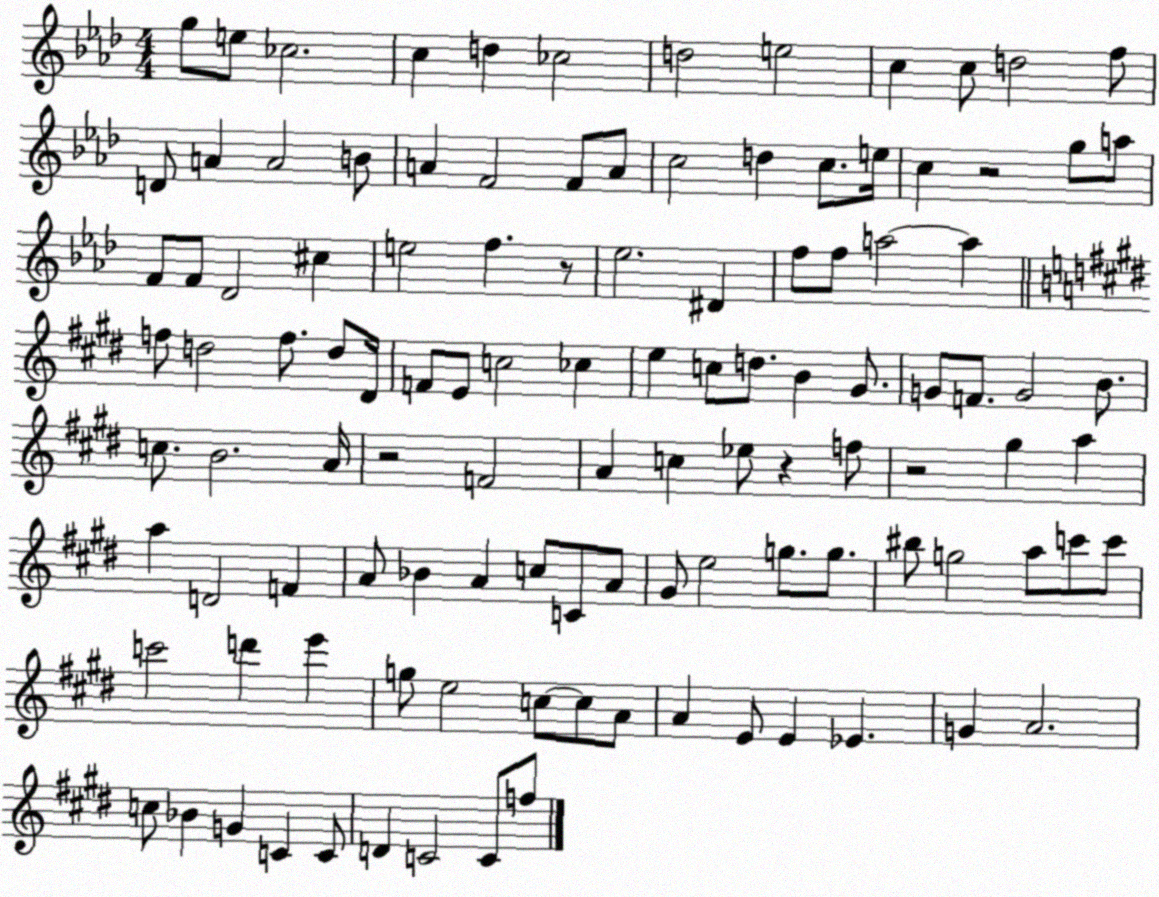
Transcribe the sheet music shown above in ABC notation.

X:1
T:
M:4/4
L:1/8
K:Ab
g =e _c6 | c2 =d2 _c4 | =d4 =e4 | c2 c =d4 f |
=D =A2 =A4 =B | =A2 F4 F =A | c4 =d2 c3/2 =e/2 | c2 z4 g =a |
F F D4 ^c2 | =e4 f3 z | e6 ^D2 | f f =a4- =a2 ||
K:E
=f =d4 =f3/2 =d ^D/2 | =F E =c4 _c2 | e2 =c =d3/2 B2 G3/2 | =G =F3/2 =G4 B3/2 |
=c3/2 B6 A/2 | z4 =F4 | A2 =c2 _e z2 =f | z4 g2 a2 |
a2 =D4 =F2 | A _B2 A2 =c =C A | G e4 =g3/2 =g3/2 | ^b =g4 a =c' =c' |
=c'4 =d'2 e'2 | =g e4 =c- =c A | A2 E E2 _E3 | =G2 A6 |
=c _B2 =G2 =C2 =C | =D2 =C4 =C =f |]